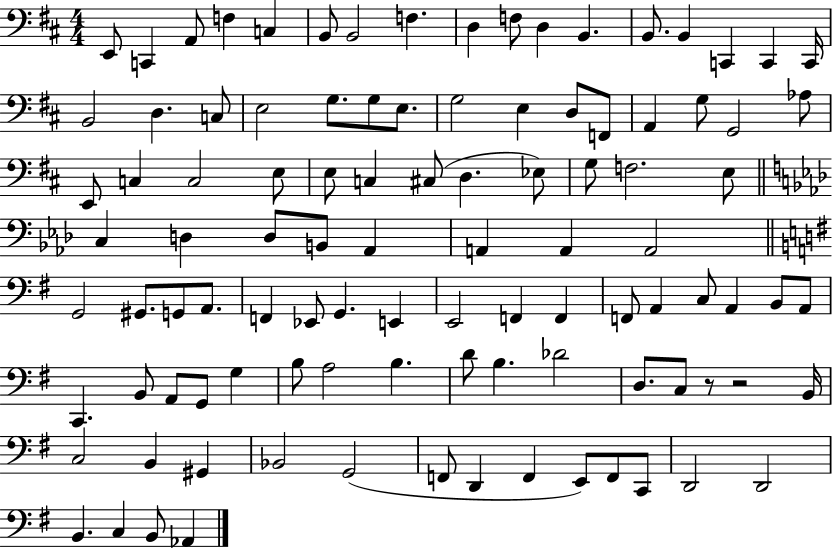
E2/e C2/q A2/e F3/q C3/q B2/e B2/h F3/q. D3/q F3/e D3/q B2/q. B2/e. B2/q C2/q C2/q C2/s B2/h D3/q. C3/e E3/h G3/e. G3/e E3/e. G3/h E3/q D3/e F2/e A2/q G3/e G2/h Ab3/e E2/e C3/q C3/h E3/e E3/e C3/q C#3/e D3/q. Eb3/e G3/e F3/h. E3/e C3/q D3/q D3/e B2/e Ab2/q A2/q A2/q A2/h G2/h G#2/e. G2/e A2/e. F2/q Eb2/e G2/q. E2/q E2/h F2/q F2/q F2/e A2/q C3/e A2/q B2/e A2/e C2/q. B2/e A2/e G2/e G3/q B3/e A3/h B3/q. D4/e B3/q. Db4/h D3/e. C3/e R/e R/h B2/s C3/h B2/q G#2/q Bb2/h G2/h F2/e D2/q F2/q E2/e F2/e C2/e D2/h D2/h B2/q. C3/q B2/e Ab2/q